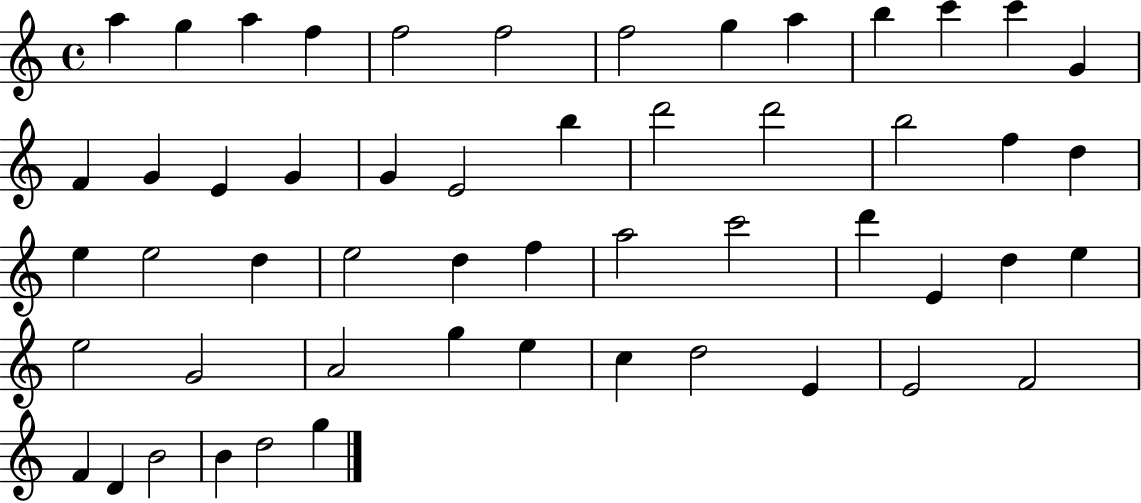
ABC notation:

X:1
T:
M:C
L:1/8
K:C
a2 g2 a2 f2 | f4 f4 | f4 g2 a2 | b2 c'2 c'2 G2 |
F2 G2 E2 G2 | G2 E4 b2 | d'4 d'4 | b4 f2 d2 |
e2 e4 d2 | e4 d2 f2 | a4 c'4 | d'2 E2 d2 e2 |
e4 G4 | A4 g2 e2 | c2 d4 E2 | E4 F4 |
F2 D2 B4 | B2 d4 g2 |]